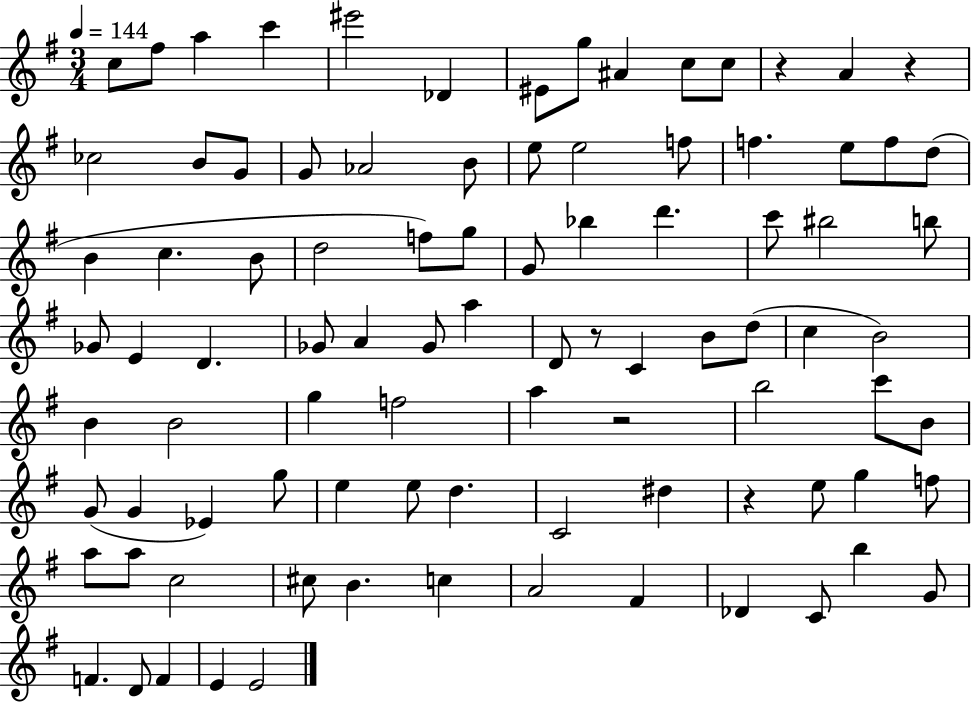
C5/e F#5/e A5/q C6/q E#6/h Db4/q E#4/e G5/e A#4/q C5/e C5/e R/q A4/q R/q Cb5/h B4/e G4/e G4/e Ab4/h B4/e E5/e E5/h F5/e F5/q. E5/e F5/e D5/e B4/q C5/q. B4/e D5/h F5/e G5/e G4/e Bb5/q D6/q. C6/e B#5/h B5/e Gb4/e E4/q D4/q. Gb4/e A4/q Gb4/e A5/q D4/e R/e C4/q B4/e D5/e C5/q B4/h B4/q B4/h G5/q F5/h A5/q R/h B5/h C6/e B4/e G4/e G4/q Eb4/q G5/e E5/q E5/e D5/q. C4/h D#5/q R/q E5/e G5/q F5/e A5/e A5/e C5/h C#5/e B4/q. C5/q A4/h F#4/q Db4/q C4/e B5/q G4/e F4/q. D4/e F4/q E4/q E4/h